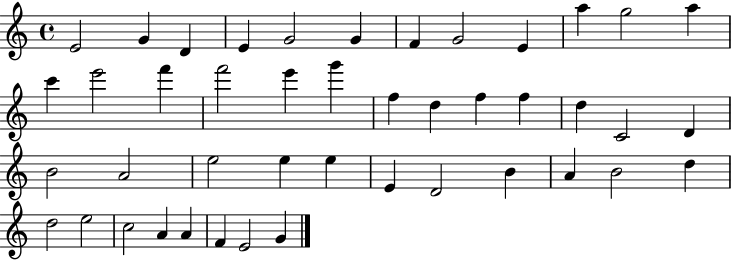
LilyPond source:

{
  \clef treble
  \time 4/4
  \defaultTimeSignature
  \key c \major
  e'2 g'4 d'4 | e'4 g'2 g'4 | f'4 g'2 e'4 | a''4 g''2 a''4 | \break c'''4 e'''2 f'''4 | f'''2 e'''4 g'''4 | f''4 d''4 f''4 f''4 | d''4 c'2 d'4 | \break b'2 a'2 | e''2 e''4 e''4 | e'4 d'2 b'4 | a'4 b'2 d''4 | \break d''2 e''2 | c''2 a'4 a'4 | f'4 e'2 g'4 | \bar "|."
}